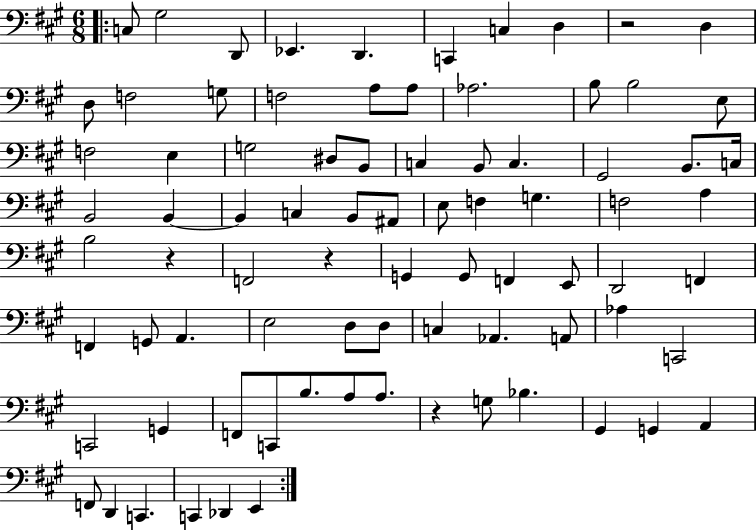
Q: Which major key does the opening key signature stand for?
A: A major